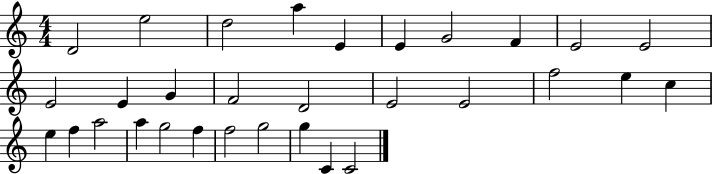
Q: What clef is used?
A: treble